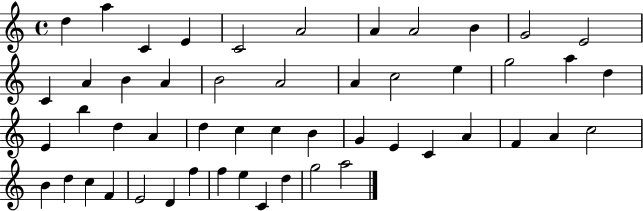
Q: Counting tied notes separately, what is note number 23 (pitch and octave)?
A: D5